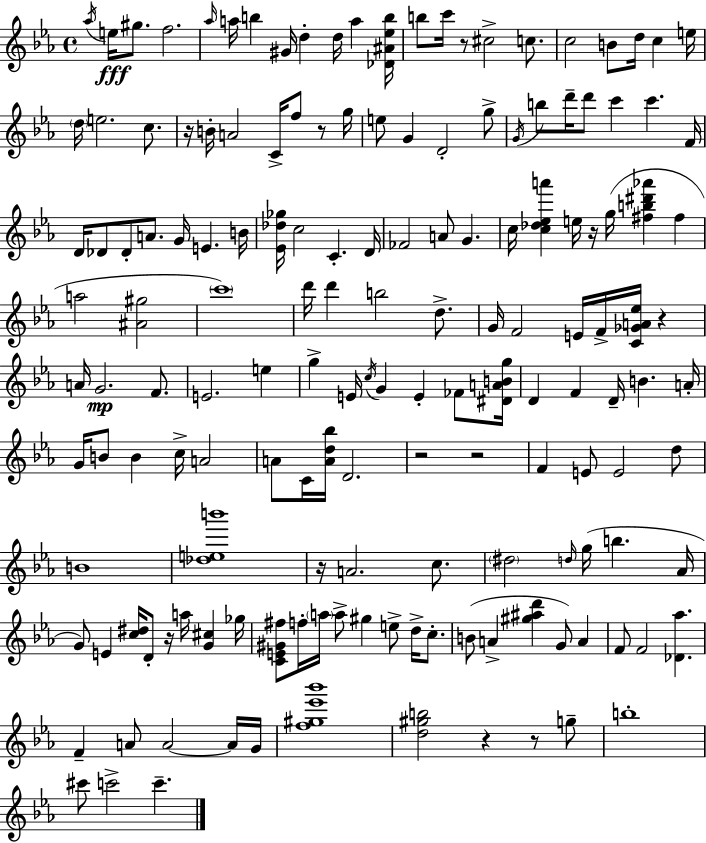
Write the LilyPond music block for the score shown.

{
  \clef treble
  \time 4/4
  \defaultTimeSignature
  \key ees \major
  \acciaccatura { aes''16 }\fff e''16 gis''8. f''2. | \grace { aes''16 } a''16 b''4 gis'16 d''4-. d''16 a''4 <des' ais' ees'' b''>16 | b''8 c'''16 r8 cis''2-> c''8. | c''2 b'8 d''16 c''4 e''16 | \break \parenthesize d''16 e''2. c''8. | r16 b'16-. a'2 c'16-> f''8 r8 g''16 | e''8 g'4 d'2-. g''8-> | \acciaccatura { g'16 } b''8 d'''16-- d'''8 c'''4 c'''4. f'16 | \break d'16 des'8 des'8-. a'8. g'16 e'4. b'16 | <ees' des'' ges''>16 c''2 c'4.-. d'16 | fes'2 a'8 g'4. | c''16 <c'' des'' ees'' a'''>4 e''16 r16 g''16( <fis'' b'' dis''' aes'''>4 fis''4 | \break a''2 <ais' gis''>2 | \parenthesize c'''1) | d'''16 d'''4 b''2 d''8.-> | g'16 f'2 e'16 f'16-> <c' ges' a' ees''>16 r4 | \break a'16 g'2.\mp f'8. | e'2. e''4 | g''4-> e'16 \acciaccatura { c''16 } g'4 e'4-. fes'8 <dis' a' b' g''>16 | d'4 f'4 d'16-- b'4. a'16-. | \break g'16 b'8 b'4 c''16-> a'2 | a'8 c'16 <a' d'' bes''>16 d'2. | r2 r2 | f'4 e'8 e'2 d''8 | \break b'1 | <des'' e'' b'''>1 | r16 a'2. c''8. | \parenthesize dis''2 \grace { d''16 }( g''16 b''4. aes'16 | \break g'8) e'4 <c'' dis''>16 d'8-. r16 a''16 <g' cis''>4 ges''16 | <c' e' gis' fis''>8 f''16-. \parenthesize a''16 a''8-> gis''4 e''8-> d''16-> c''8.-. | b'8( a'4-> <gis'' ais'' d'''>4 g'8) a'4 | f'8 f'2 <des' aes''>4. | \break f'4-- a'8 a'2~ a'16 g'16 | <f'' gis'' ees''' bes'''>1 | <d'' gis'' b''>2 r4 r8 g''8-- | b''1-. | \break cis'''8 c'''2-> c'''4.-- | \bar "|."
}